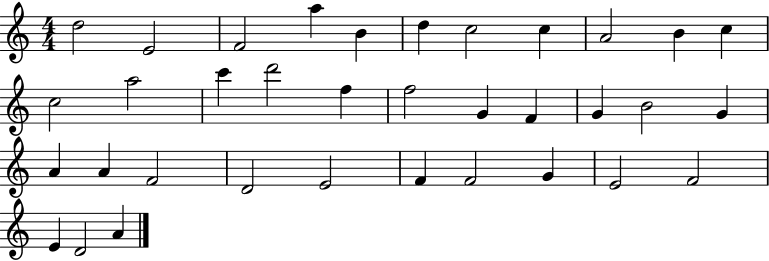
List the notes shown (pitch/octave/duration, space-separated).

D5/h E4/h F4/h A5/q B4/q D5/q C5/h C5/q A4/h B4/q C5/q C5/h A5/h C6/q D6/h F5/q F5/h G4/q F4/q G4/q B4/h G4/q A4/q A4/q F4/h D4/h E4/h F4/q F4/h G4/q E4/h F4/h E4/q D4/h A4/q